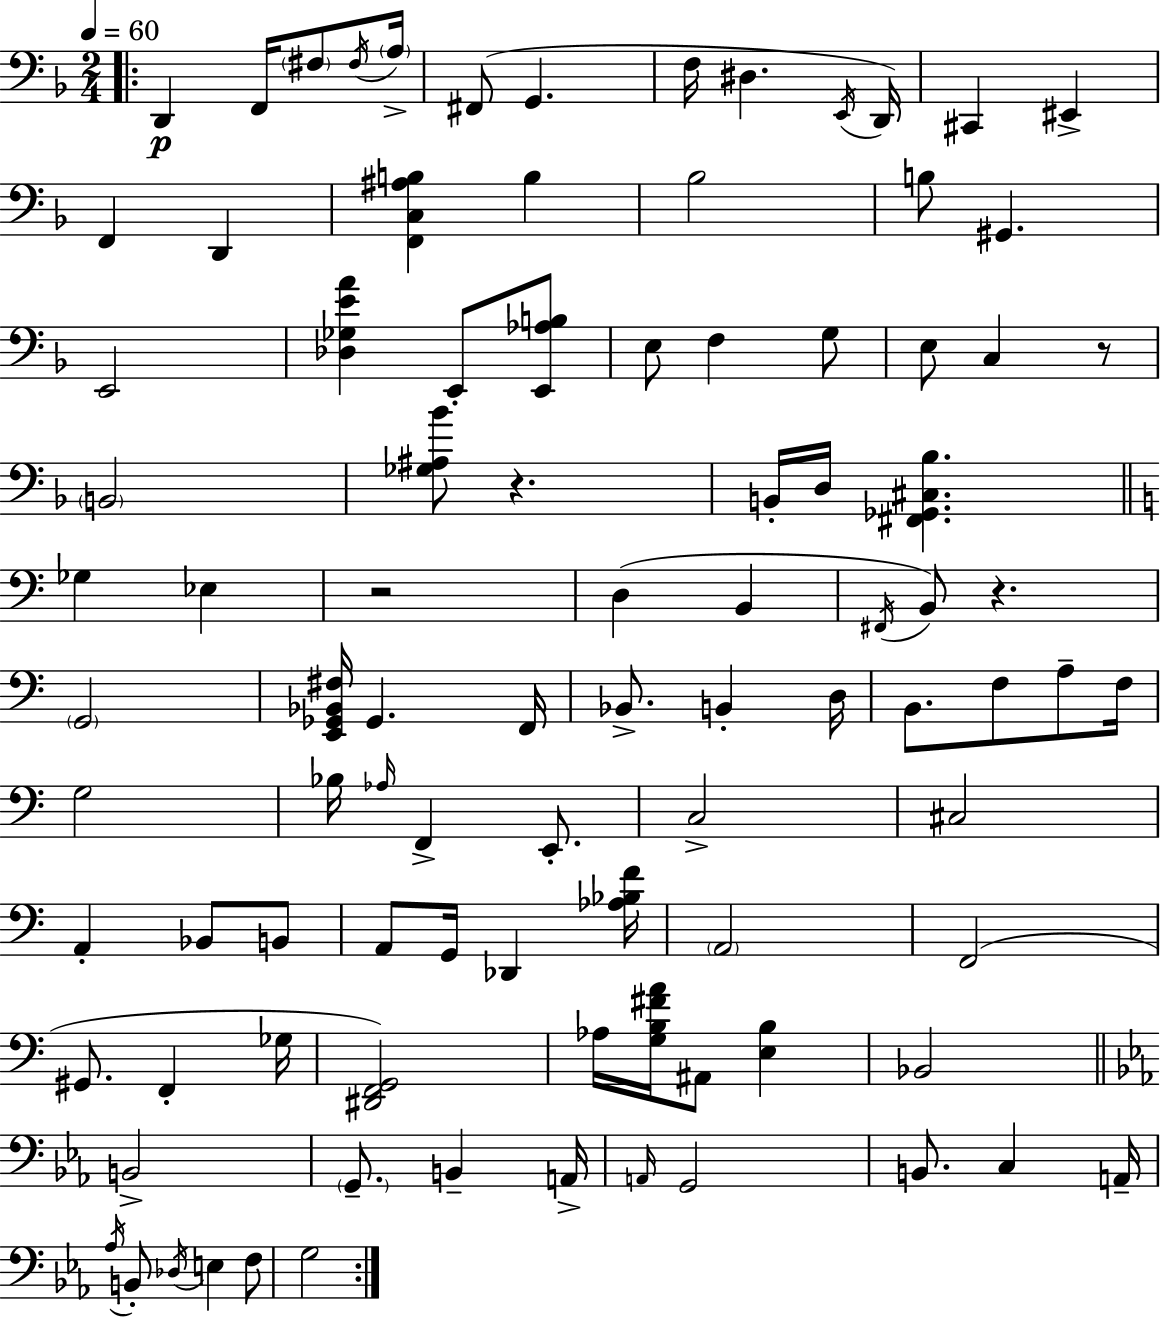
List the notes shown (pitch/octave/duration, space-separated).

D2/q F2/s F#3/e {F#3/s} A3/s F#2/e G2/q. F3/s D#3/q. {E2/s} D2/s C#2/q E#2/q F2/q D2/q [F2,C3,A#3,B3]/q B3/q Bb3/h B3/e G#2/q. E2/h [Db3,Gb3,E4,A4]/q E2/e [E2,Ab3,B3]/e E3/e F3/q G3/e E3/e C3/q R/e B2/h [Gb3,A#3,Bb4]/e R/q. B2/s D3/s [F#2,Gb2,C#3,Bb3]/q. Gb3/q Eb3/q R/h D3/q B2/q {F#2/s} B2/e R/q. G2/h [E2,Gb2,Bb2,F#3]/s Gb2/q. F2/s Bb2/e. B2/q D3/s B2/e. F3/e A3/e F3/s G3/h Bb3/s {Ab3/s} F2/q E2/e. C3/h C#3/h A2/q Bb2/e B2/e A2/e G2/s Db2/q [Ab3,Bb3,F4]/s A2/h F2/h G#2/e. F2/q Gb3/s [D#2,F2,G2]/h Ab3/s [G3,B3,F#4,A4]/s A#2/e [E3,B3]/q Bb2/h B2/h G2/e. B2/q A2/s {A2/s} G2/h B2/e. C3/q A2/s {Ab3/s} B2/e {Db3/s} E3/q F3/e G3/h